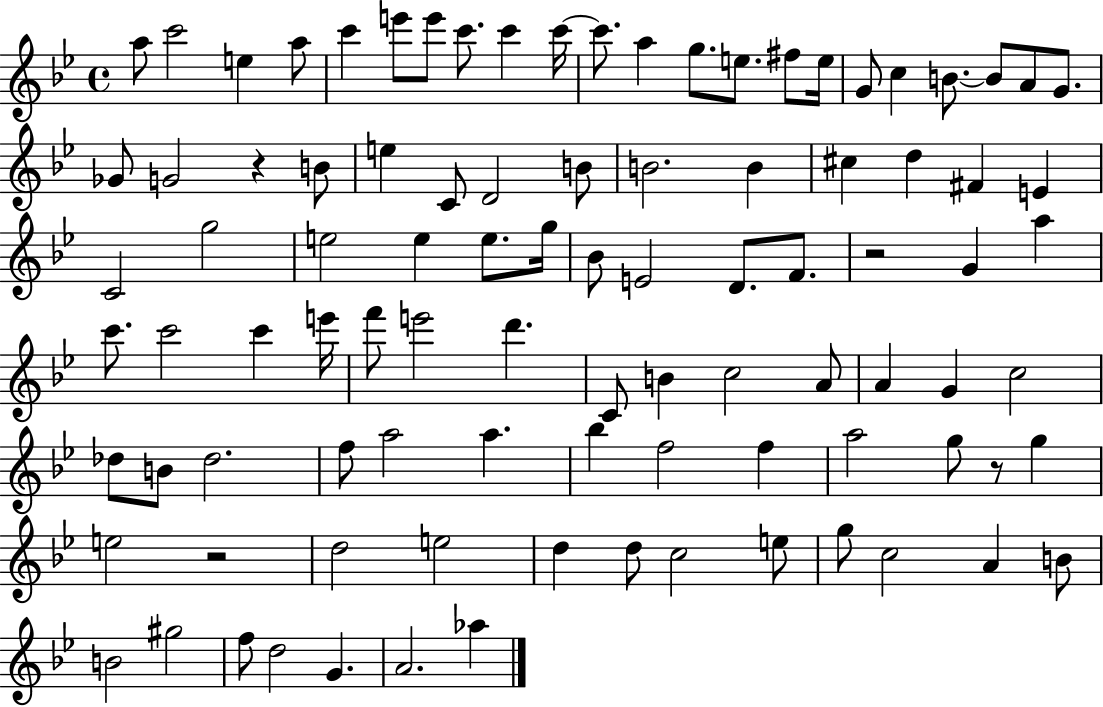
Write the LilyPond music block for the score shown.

{
  \clef treble
  \time 4/4
  \defaultTimeSignature
  \key bes \major
  a''8 c'''2 e''4 a''8 | c'''4 e'''8 e'''8 c'''8. c'''4 c'''16~ | c'''8. a''4 g''8. e''8. fis''8 e''16 | g'8 c''4 b'8.~ b'8 a'8 g'8. | \break ges'8 g'2 r4 b'8 | e''4 c'8 d'2 b'8 | b'2. b'4 | cis''4 d''4 fis'4 e'4 | \break c'2 g''2 | e''2 e''4 e''8. g''16 | bes'8 e'2 d'8. f'8. | r2 g'4 a''4 | \break c'''8. c'''2 c'''4 e'''16 | f'''8 e'''2 d'''4. | c'8 b'4 c''2 a'8 | a'4 g'4 c''2 | \break des''8 b'8 des''2. | f''8 a''2 a''4. | bes''4 f''2 f''4 | a''2 g''8 r8 g''4 | \break e''2 r2 | d''2 e''2 | d''4 d''8 c''2 e''8 | g''8 c''2 a'4 b'8 | \break b'2 gis''2 | f''8 d''2 g'4. | a'2. aes''4 | \bar "|."
}